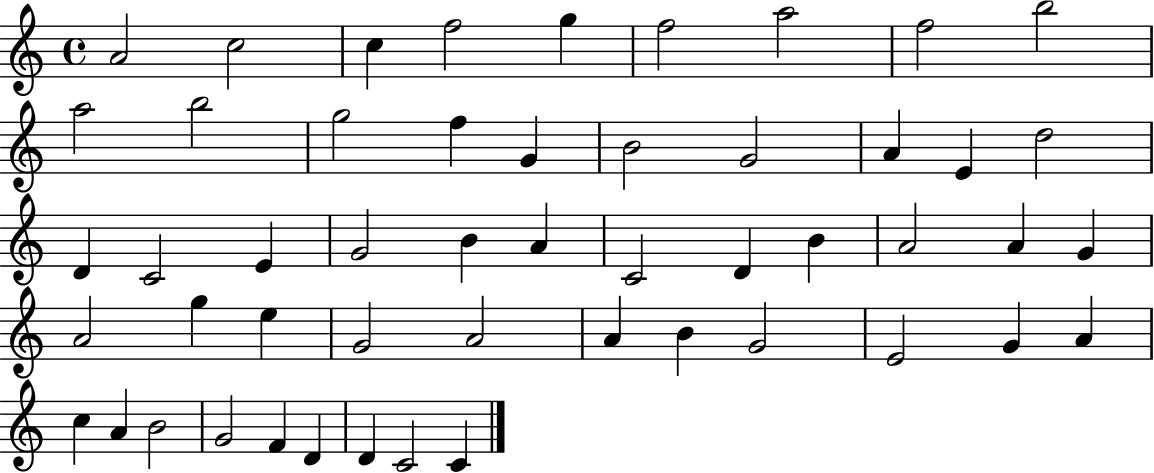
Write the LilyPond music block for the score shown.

{
  \clef treble
  \time 4/4
  \defaultTimeSignature
  \key c \major
  a'2 c''2 | c''4 f''2 g''4 | f''2 a''2 | f''2 b''2 | \break a''2 b''2 | g''2 f''4 g'4 | b'2 g'2 | a'4 e'4 d''2 | \break d'4 c'2 e'4 | g'2 b'4 a'4 | c'2 d'4 b'4 | a'2 a'4 g'4 | \break a'2 g''4 e''4 | g'2 a'2 | a'4 b'4 g'2 | e'2 g'4 a'4 | \break c''4 a'4 b'2 | g'2 f'4 d'4 | d'4 c'2 c'4 | \bar "|."
}